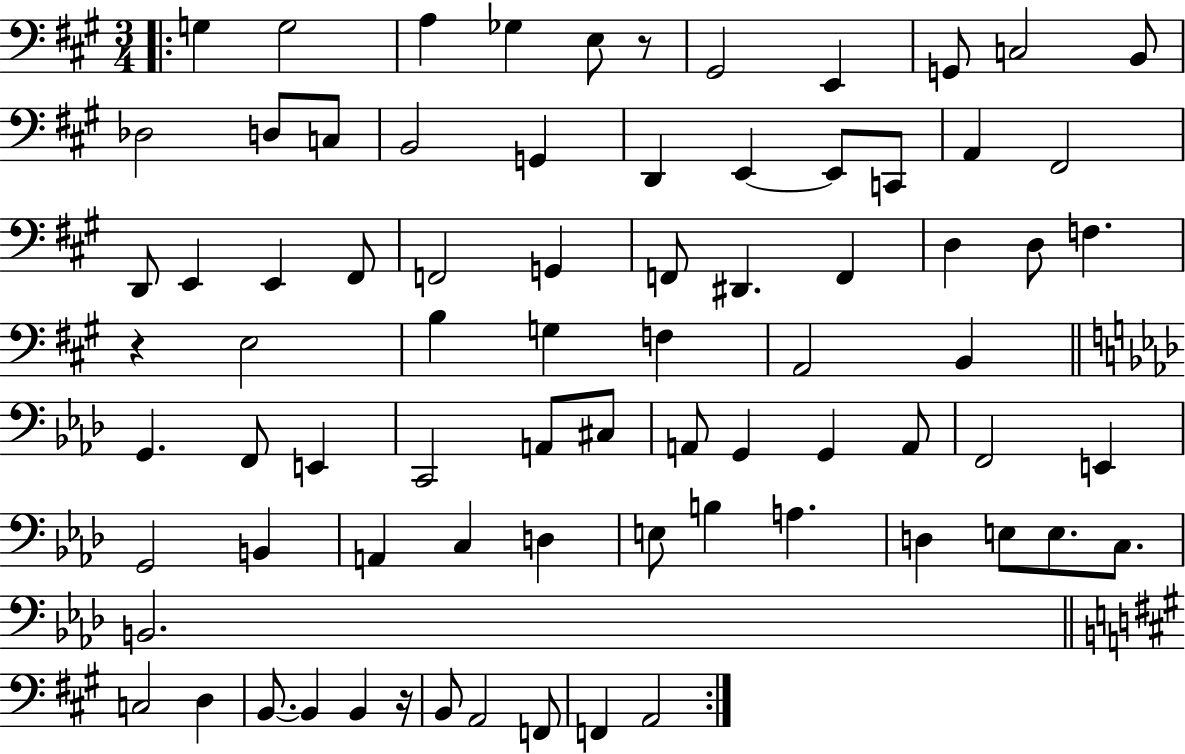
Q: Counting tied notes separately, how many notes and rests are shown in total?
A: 77